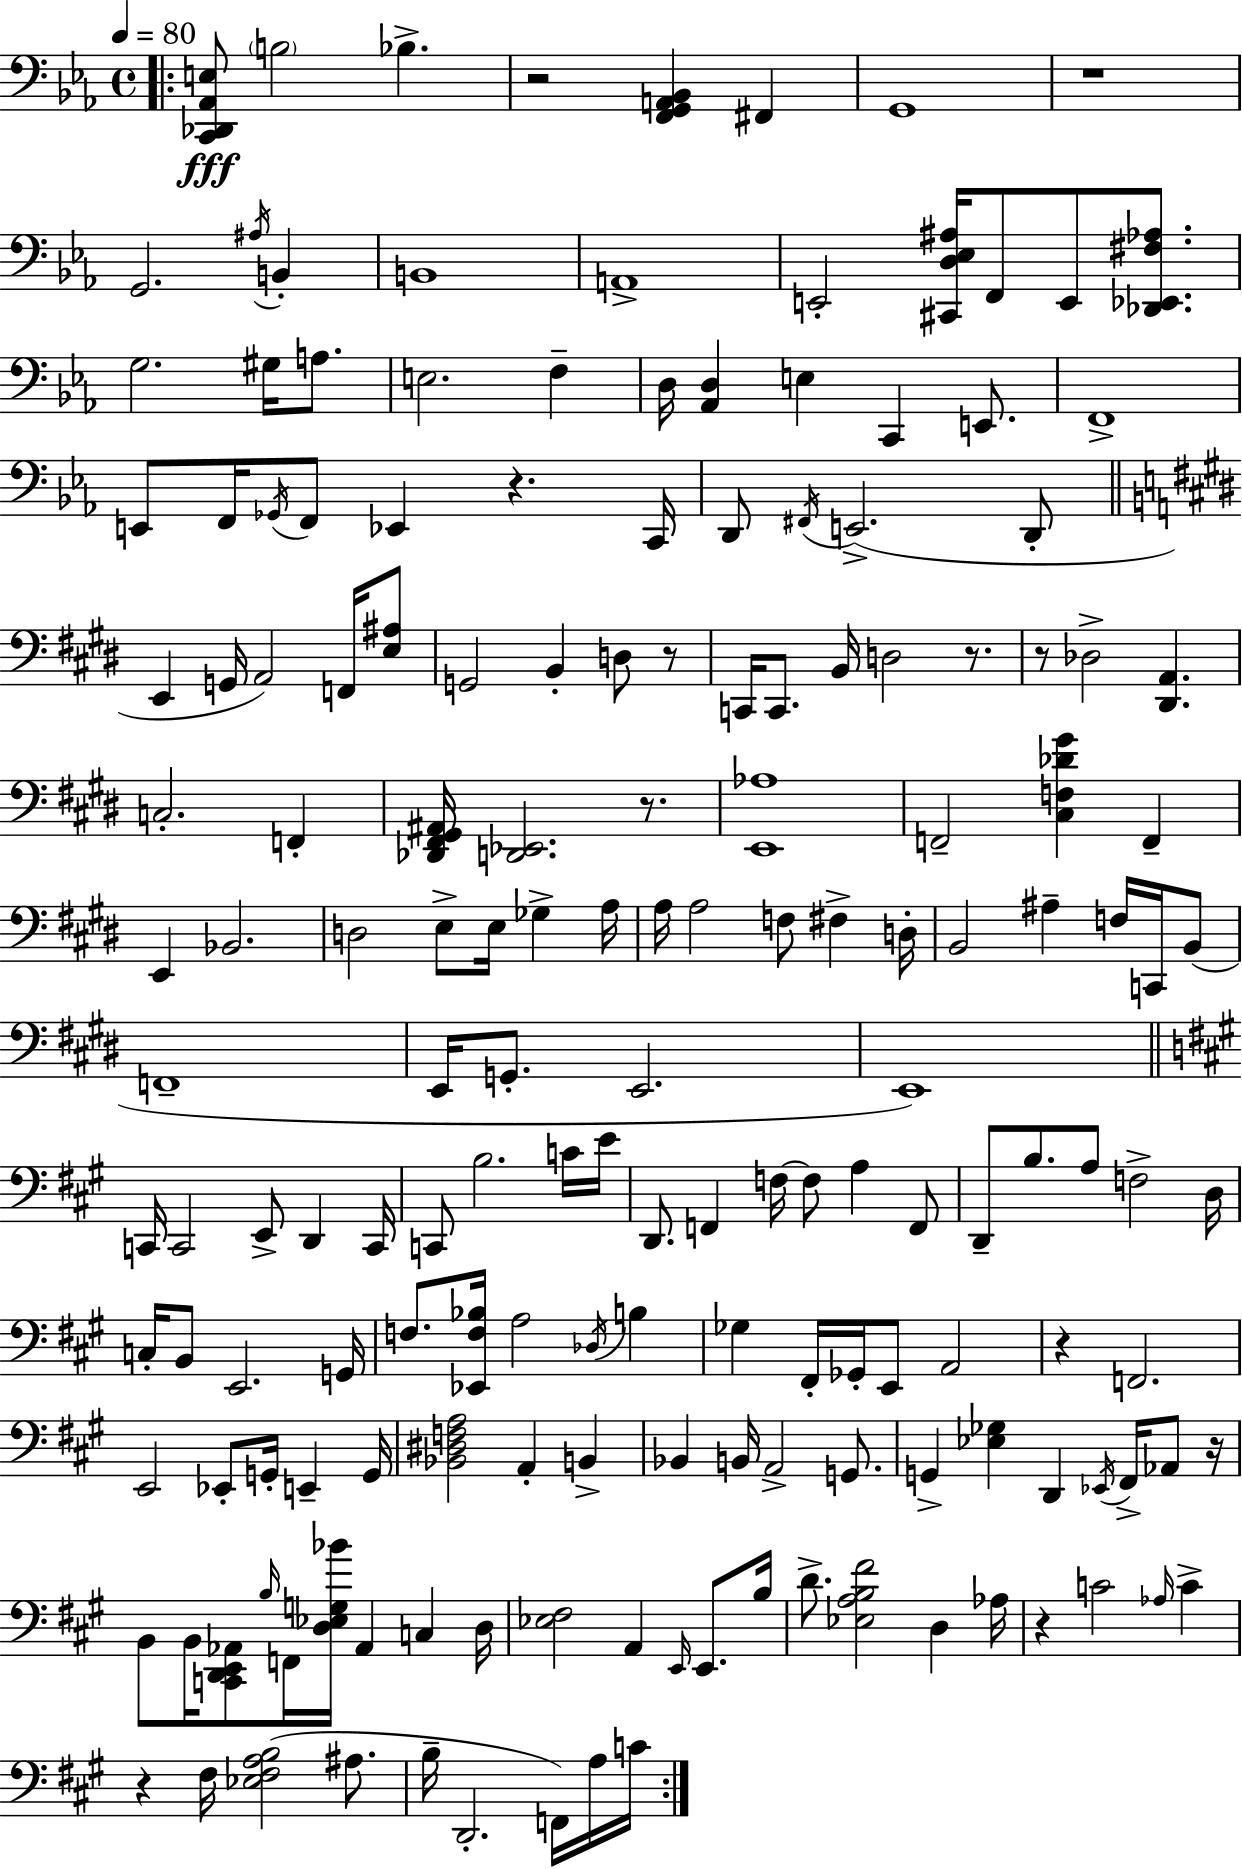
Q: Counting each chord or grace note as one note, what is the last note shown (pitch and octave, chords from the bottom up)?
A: C4